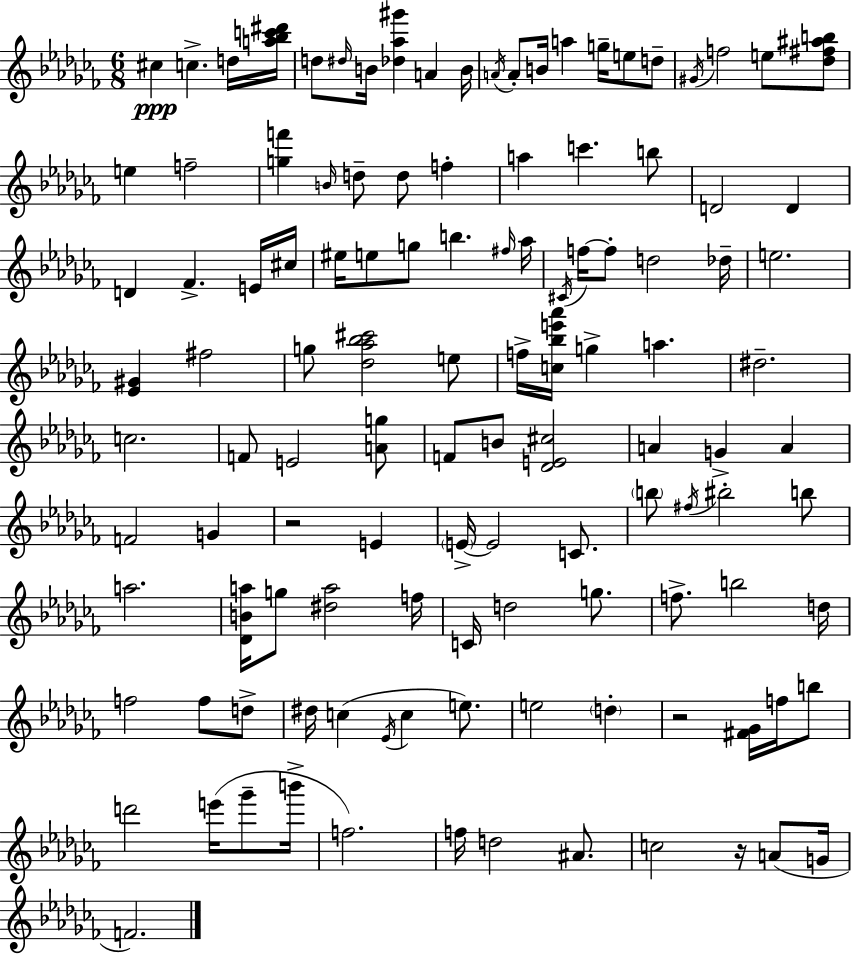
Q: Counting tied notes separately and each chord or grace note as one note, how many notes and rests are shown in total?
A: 118